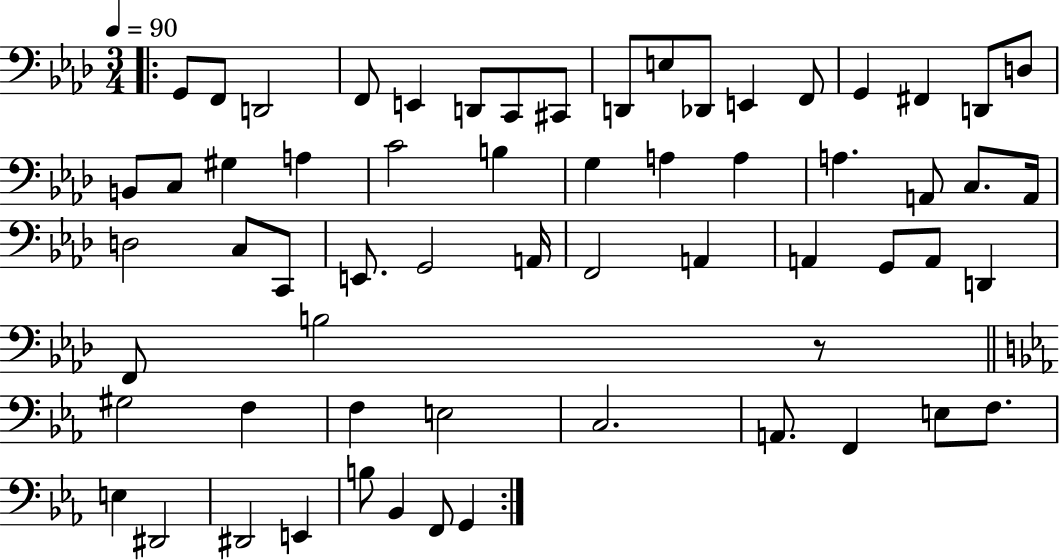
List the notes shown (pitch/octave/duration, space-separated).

G2/e F2/e D2/h F2/e E2/q D2/e C2/e C#2/e D2/e E3/e Db2/e E2/q F2/e G2/q F#2/q D2/e D3/e B2/e C3/e G#3/q A3/q C4/h B3/q G3/q A3/q A3/q A3/q. A2/e C3/e. A2/s D3/h C3/e C2/e E2/e. G2/h A2/s F2/h A2/q A2/q G2/e A2/e D2/q F2/e B3/h R/e G#3/h F3/q F3/q E3/h C3/h. A2/e. F2/q E3/e F3/e. E3/q D#2/h D#2/h E2/q B3/e Bb2/q F2/e G2/q